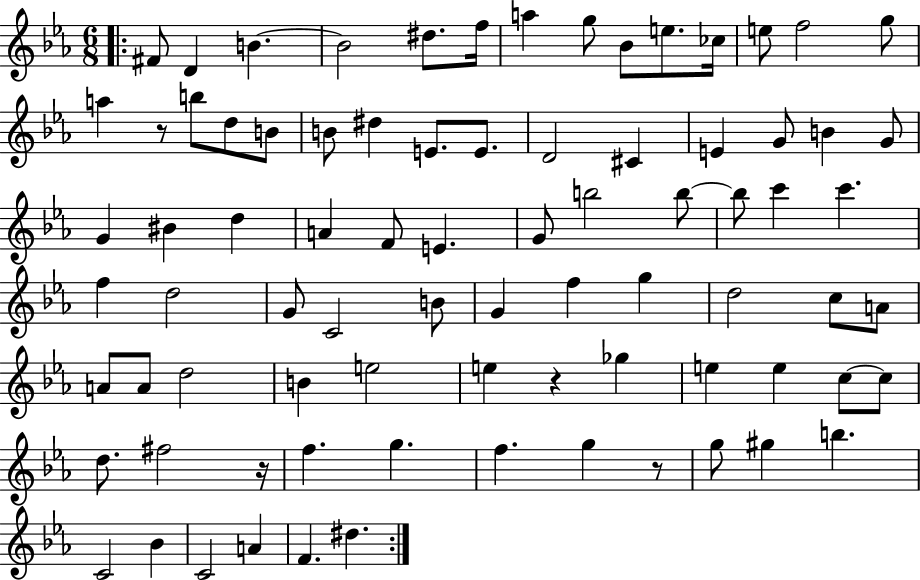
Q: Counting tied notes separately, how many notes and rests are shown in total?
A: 81